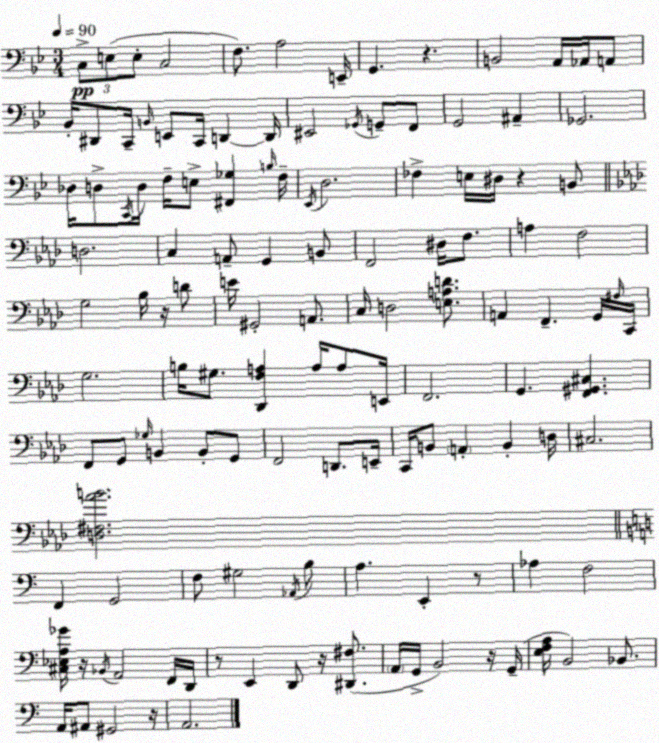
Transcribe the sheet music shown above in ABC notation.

X:1
T:
M:3/4
L:1/8
Q:1/4=90
K:Bb clef=bass
(3!pp!!accent!C, (=E, .=E, C,4 | F,3/2) A,4 !tenuto!=E,,/2 | G,,3 z3 | =B,,4 A,,/2 _A,,/2 =A,, |
.B,,/2 ^D,, !tenuto!C,,/2 {=B,,/2} =E,, C,,/2 =D,,2- =D,,/2 | ^E,,4 {/_G,,/2} !tenuto!=G,, F,, | G,,4 !tenuto!^A,,2 | _G,,6 |
_D,/2 !accent!=D, {/C,,/2} =D,/2 !tenuto!F,/2 !accent!=E, [^F,,_G,]2 {=B,/2} !tenuto!=F,/2 | {/E,,/2} D,6 | !accent!_F,2 =E,/2 ^D,/2 z2 =B,, ||
K:Ab clef=bass
=D,6 | C,2 !tenuto!=A,, G,,2 =B,, | F,,4 ^D,/2 F,3/2 | =A,2 F,4 |
G,4 B,/2 z/2 =D | =E/2 .^G,,4 =A,,3/2 | C,/2 =D,4 [=E,=A,=D]3/2 | =A,,2 !tenuto!F,,3 G,,/2 {^F,/2} C,,/2 |
G,6 | =B,/2 ^G,3/2 [D,,F,=A,]2 =A,/2 =A, =E,,/2 | F,,6 | G,,3 [F,,^G,,^C,]3 |
F,, G,, {_G,/2} =B,,2 .=B,, =G,, | F,,4 =D,,3/2 !tenuto!=E,,/2 | C,,/2 =B,, .=A,,2 .=B,,2 =D,/2 | ^C,6 |
[=D,^F,A=B]6 ||
K:C clef=bass
F,,2 G,,4 | F, ^G,4 {/_A,,/2} B, | A,3 .E,,2 z | _A,2 F,4 |
[^C,_E,A,_G]/2 z/2 {/_B,,/2} A,,4 F,,/2 D,,/2 | z E,,2 D,, z/2 ([^D,,^F,]3/2 | A,,/2 !accent!G,,/2 B,,4) z/2 (!tenuto!G,,/2 | [E,F,A,]/2 B,,4) _B,,3/2 |
A,,/2 ^A,, ^G,,4 z/2 | A,,6 |]